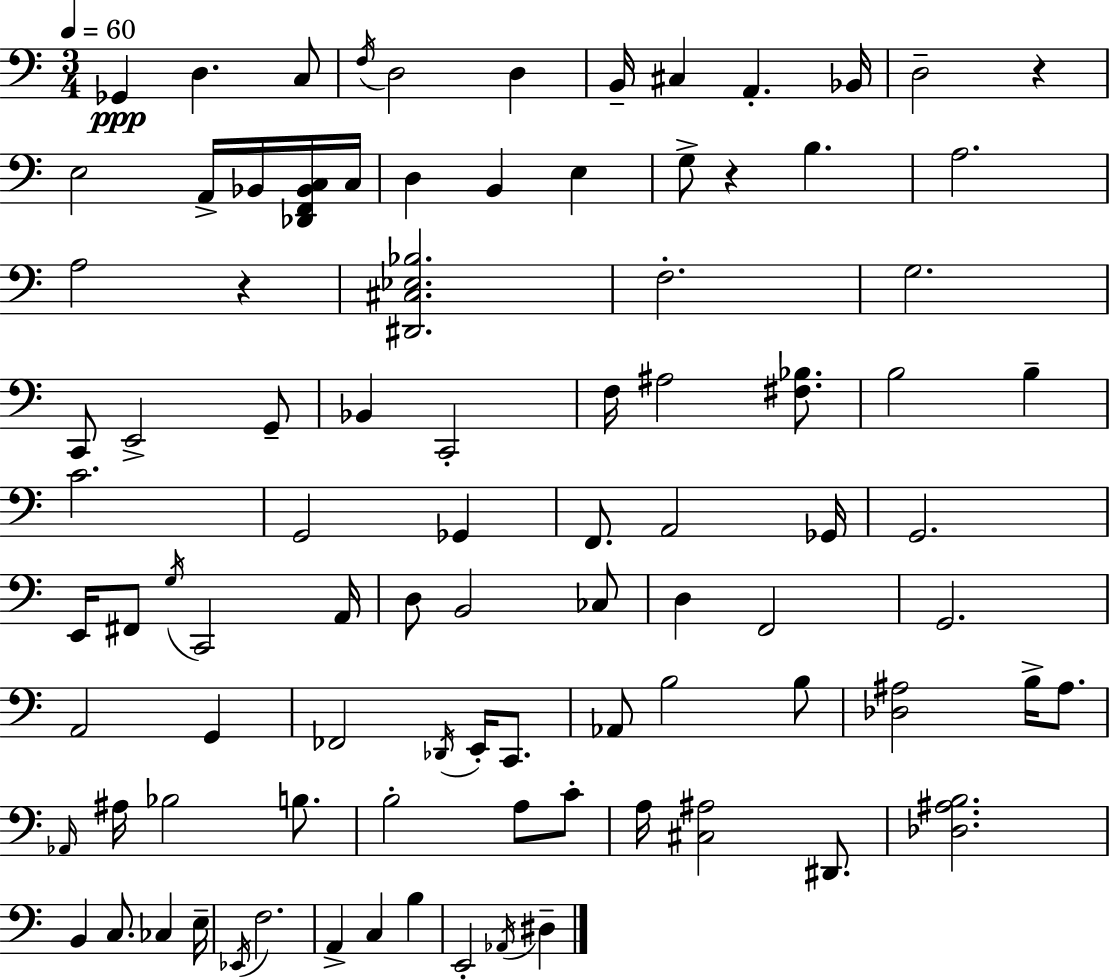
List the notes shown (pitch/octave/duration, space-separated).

Gb2/q D3/q. C3/e {F3/s} D3/h D3/q B2/s C#3/q A2/q. Bb2/s D3/h R/q E3/h A2/s Bb2/s [Db2,F2,Bb2,C3]/s C3/s D3/q B2/q E3/q G3/e R/q B3/q. A3/h. A3/h R/q [D#2,C#3,Eb3,Bb3]/h. F3/h. G3/h. C2/e E2/h G2/e Bb2/q C2/h F3/s A#3/h [F#3,Bb3]/e. B3/h B3/q C4/h. G2/h Gb2/q F2/e. A2/h Gb2/s G2/h. E2/s F#2/e {G3/s} C2/h A2/s D3/e B2/h Cb3/e D3/q F2/h G2/h. A2/h G2/q Fb2/h {Db2/s} E2/s C2/e. Ab2/e B3/h B3/e [Db3,A#3]/h B3/s A#3/e. {Ab2/s} A#3/s Bb3/h B3/e. B3/h A3/e C4/e A3/s [C#3,A#3]/h D#2/e. [Db3,A#3,B3]/h. B2/q C3/e. Cb3/q E3/s {Eb2/s} F3/h. A2/q C3/q B3/q E2/h {Ab2/s} D#3/q